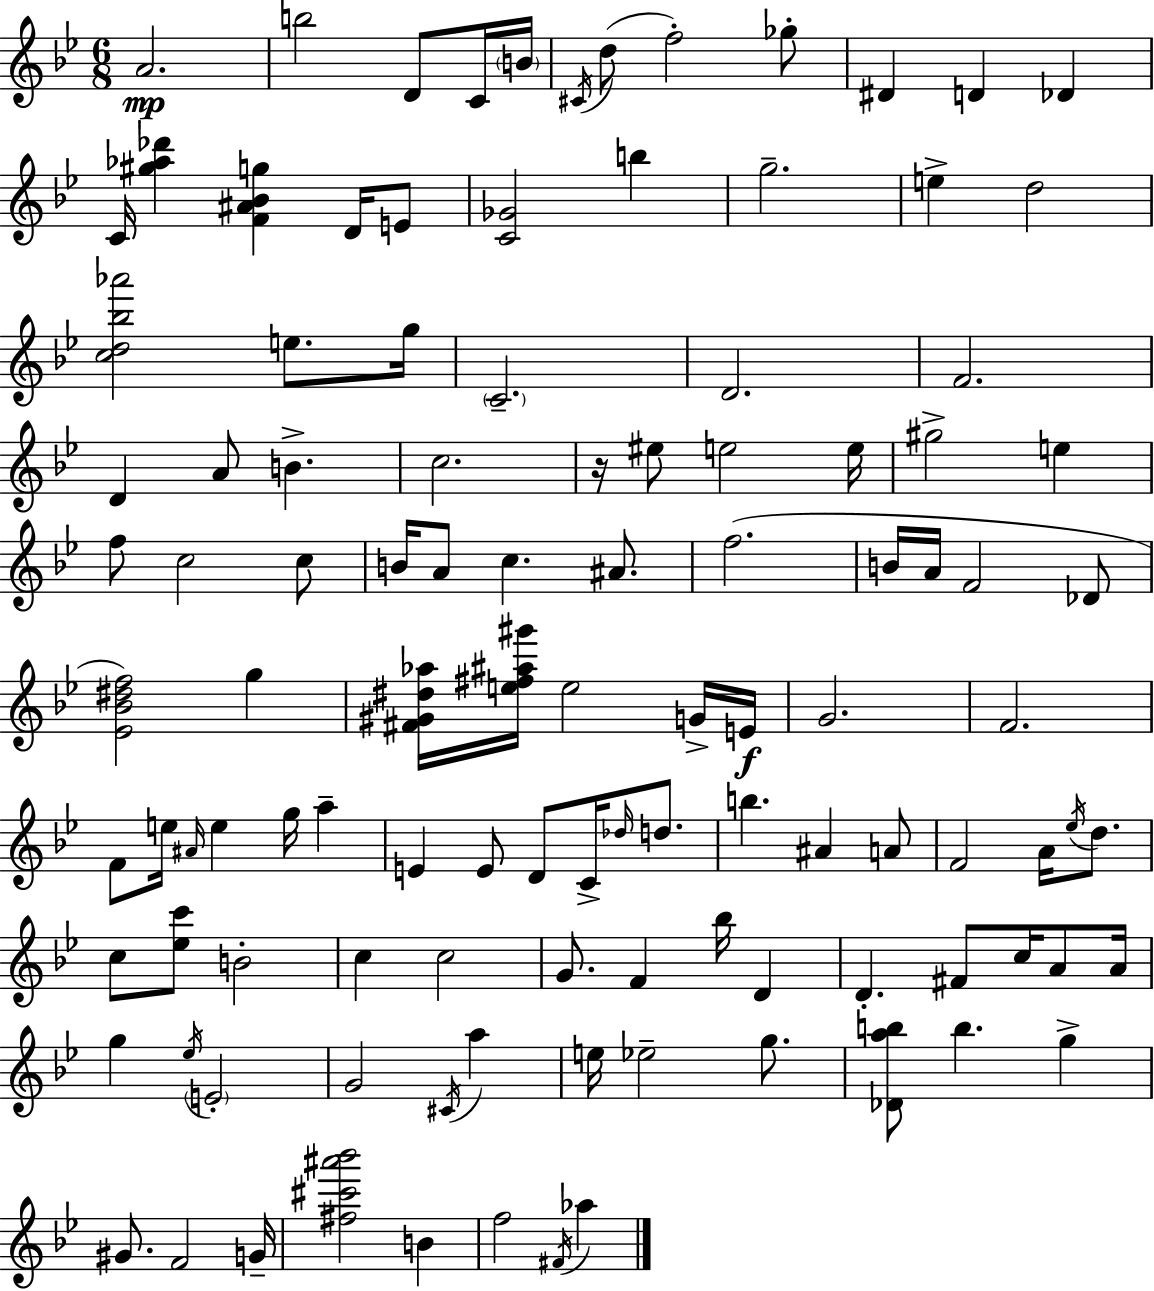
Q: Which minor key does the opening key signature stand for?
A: G minor